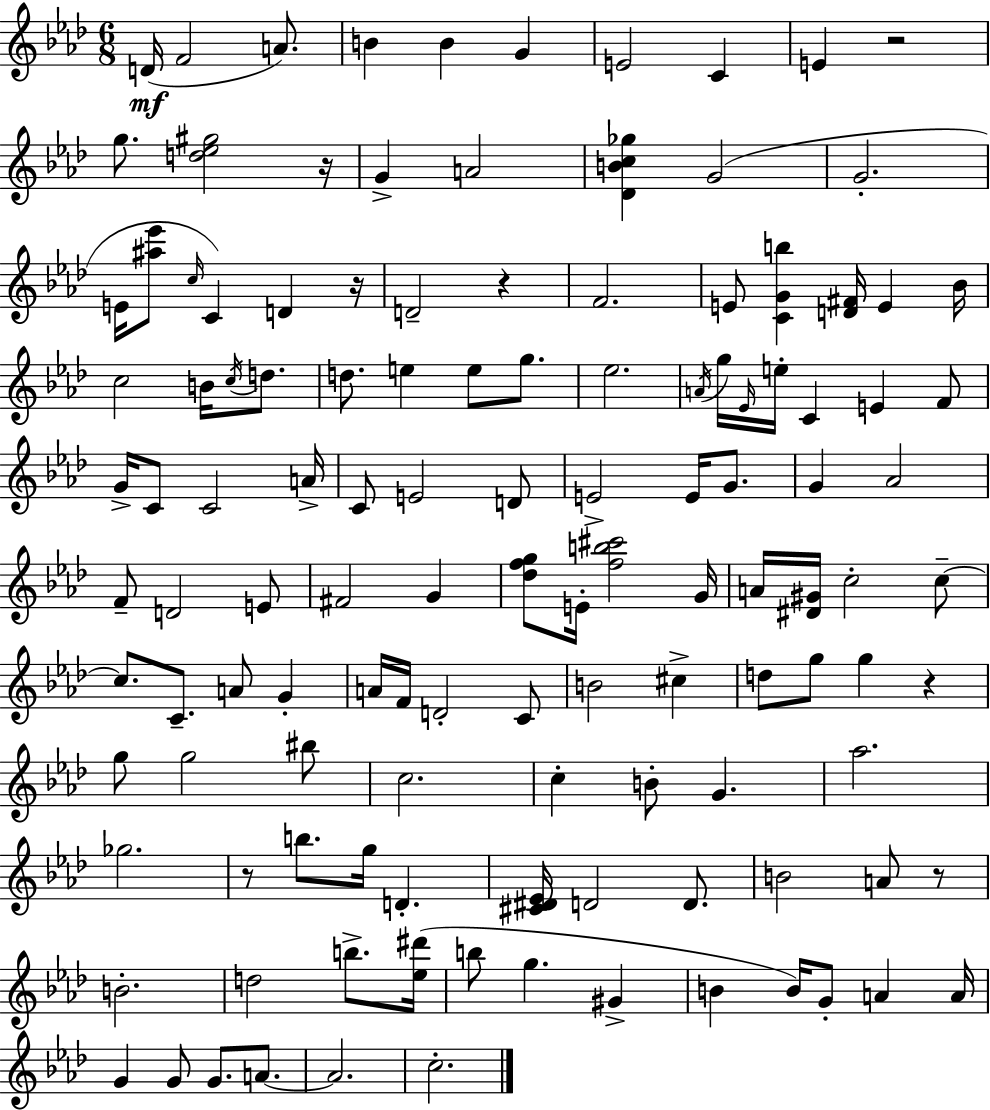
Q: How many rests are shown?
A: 7